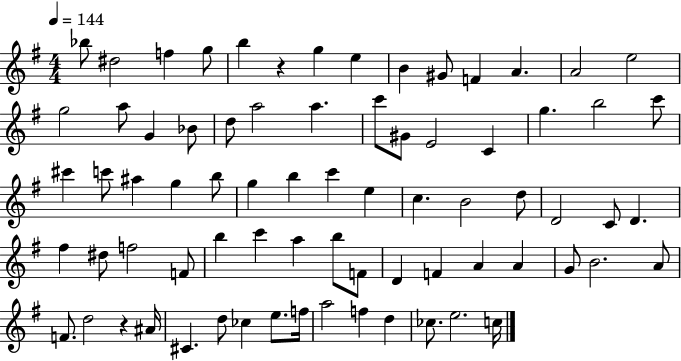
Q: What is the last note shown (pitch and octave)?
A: C5